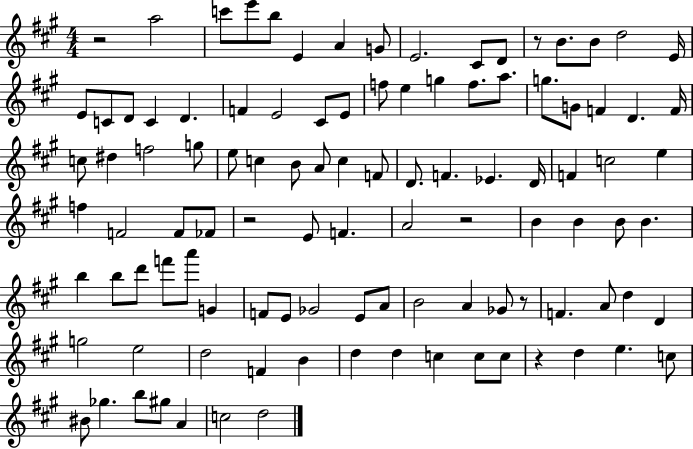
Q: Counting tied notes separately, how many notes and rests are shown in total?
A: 105